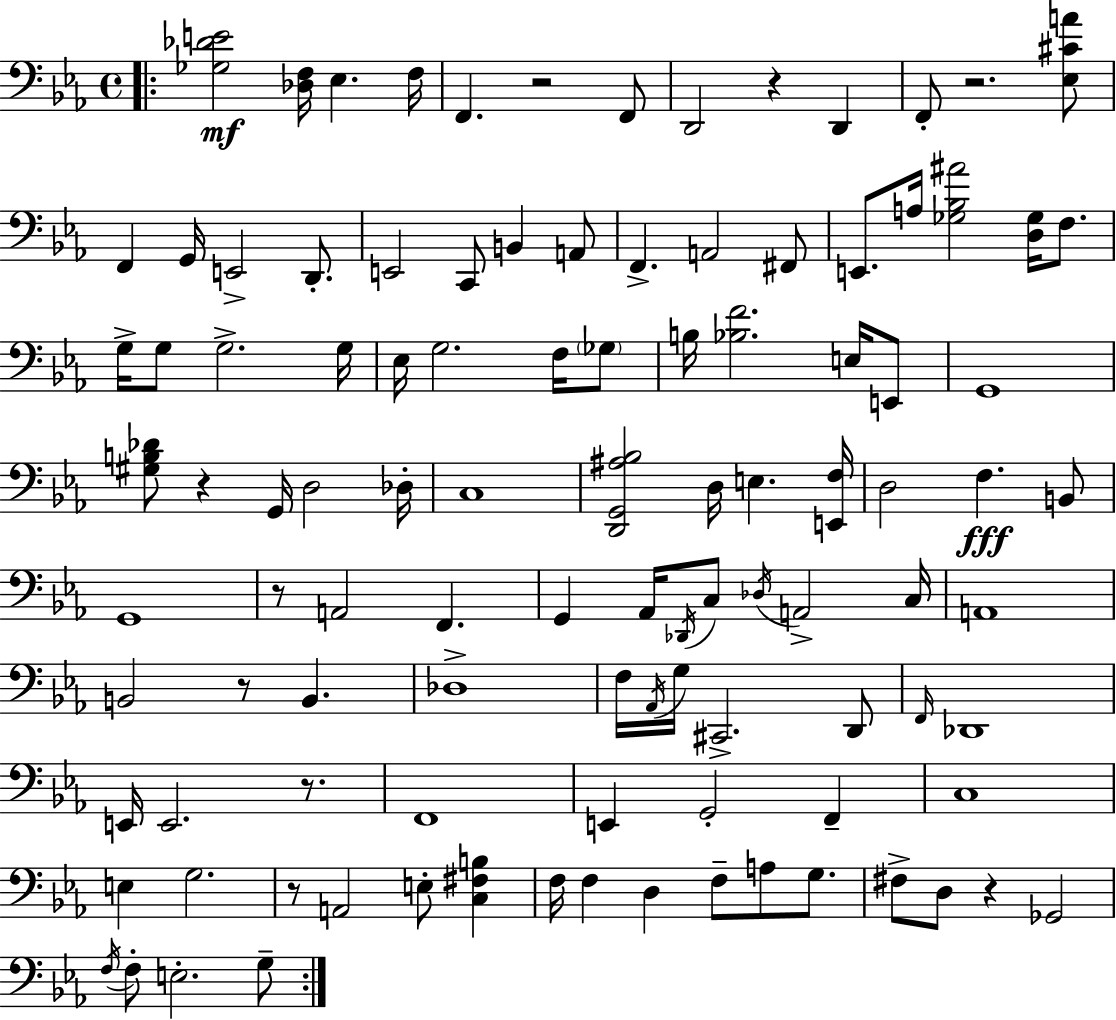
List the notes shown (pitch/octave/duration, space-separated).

[Gb3,Db4,E4]/h [Db3,F3]/s Eb3/q. F3/s F2/q. R/h F2/e D2/h R/q D2/q F2/e R/h. [Eb3,C#4,A4]/e F2/q G2/s E2/h D2/e. E2/h C2/e B2/q A2/e F2/q. A2/h F#2/e E2/e. A3/s [Gb3,Bb3,A#4]/h [D3,Gb3]/s F3/e. G3/s G3/e G3/h. G3/s Eb3/s G3/h. F3/s Gb3/e B3/s [Bb3,F4]/h. E3/s E2/e G2/w [G#3,B3,Db4]/e R/q G2/s D3/h Db3/s C3/w [D2,G2,A#3,Bb3]/h D3/s E3/q. [E2,F3]/s D3/h F3/q. B2/e G2/w R/e A2/h F2/q. G2/q Ab2/s {Db2/s} C3/e {Db3/s} A2/h C3/s A2/w B2/h R/e B2/q. Db3/w F3/s {Ab2/s} G3/s C#2/h. D2/e {F2/s} Db2/w E2/s E2/h. R/e. F2/w E2/q G2/h F2/q C3/w E3/q G3/h. R/e A2/h E3/e [C3,F#3,B3]/q F3/s F3/q D3/q F3/e A3/e G3/e. F#3/e D3/e R/q Gb2/h {F3/s} F3/e E3/h. G3/e